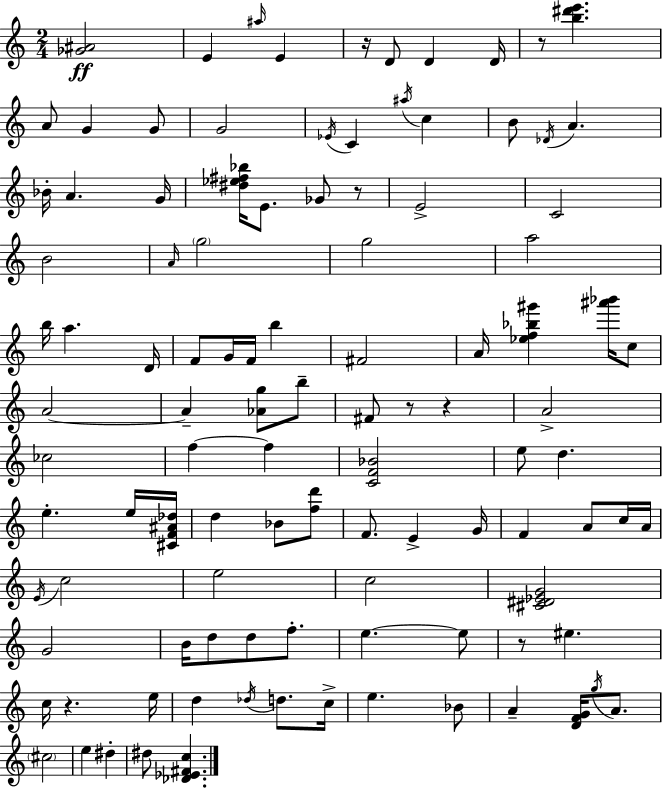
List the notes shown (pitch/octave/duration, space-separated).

[Gb4,A#4]/h E4/q {A#5/s} E4/q R/s D4/e D4/q D4/s R/e [B5,D#6,E6]/q. A4/e G4/q G4/e G4/h {Eb4/s} C4/q {A#5/s} C5/q B4/e {Db4/s} A4/q. Bb4/s A4/q. G4/s [D#5,Eb5,F#5,Bb5]/s E4/e. Gb4/e R/e E4/h C4/h B4/h {A4/s} G5/h G5/h A5/h B5/s A5/q. D4/s F4/e G4/s F4/s B5/q F#4/h A4/s [Eb5,F5,Bb5,G#6]/q [A#6,Bb6]/s C5/e A4/h A4/q [Ab4,G5]/e B5/e F#4/e R/e R/q A4/h Cb5/h F5/q F5/q [C4,F4,Bb4]/h E5/e D5/q. E5/q. E5/s [C#4,F4,A#4,Db5]/s D5/q Bb4/e [F5,D6]/e F4/e. E4/q G4/s F4/q A4/e C5/s A4/s {E4/s} C5/h E5/h C5/h [C#4,D#4,Eb4,G4]/h G4/h B4/s D5/e D5/e F5/e. E5/q. E5/e R/e E#5/q. C5/s R/q. E5/s D5/q {Db5/s} D5/e. C5/s E5/q. Bb4/e A4/q [D4,F4,G4]/s {G5/s} A4/e. C#5/h E5/q D#5/q D#5/e [Db4,Eb4,F#4,C5]/q.